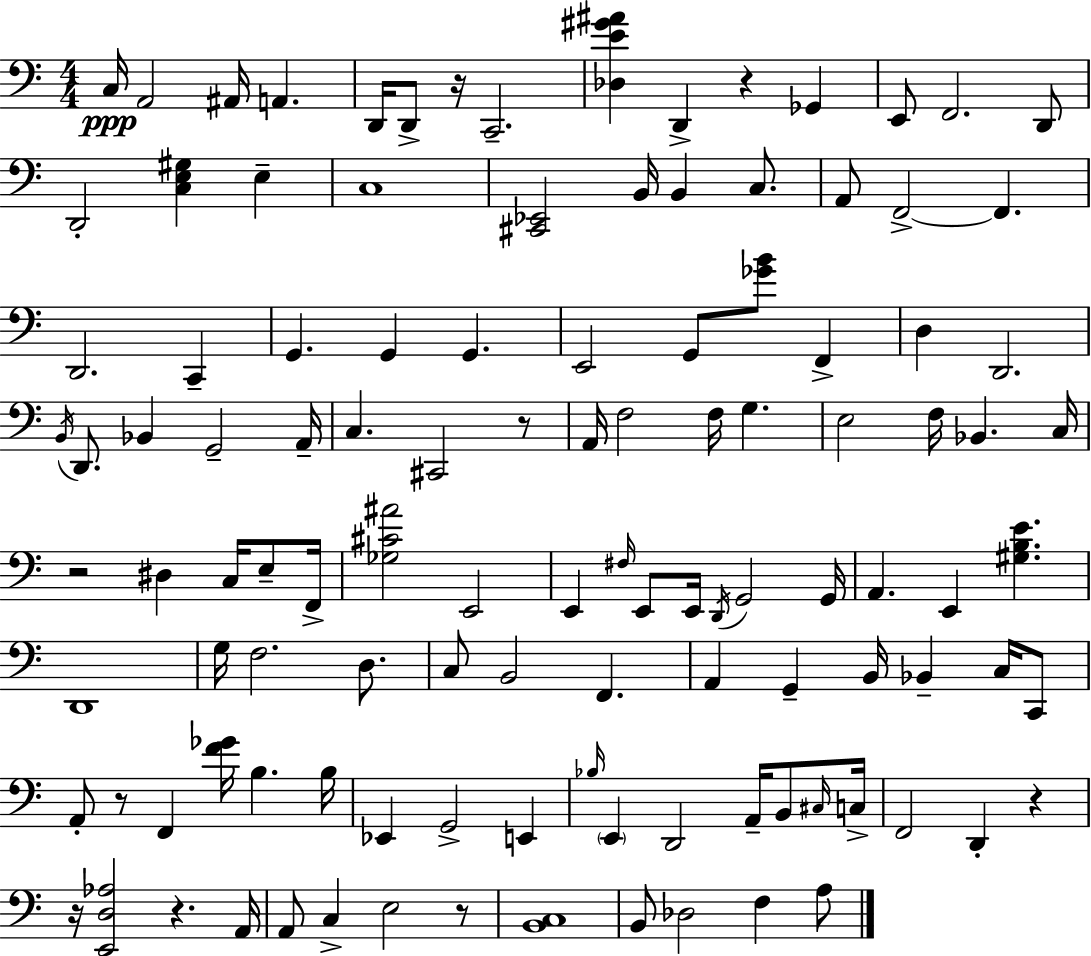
X:1
T:
M:4/4
L:1/8
K:C clef=bass
!ppp!C,/2 A,,4 ^A,,/2 =A,,3 | D,,/2 !accent!D,, z/2 !tenuto!C,,6 | [_D,E^G^A]2 !accent!=D,,2 z2 _G,,2 | E,, F,,6 D,, |
.D,,4 [C,E,^G,]2 !tenuto!E,2 | C,8 | [^C,,_E,,]4 B,,/2 B,,2 =C,3/2 | A,, !accent!F,,4- F,,3 |
D,,6 !tenuto!C,,2 | G,,3 G,,2 G,,3 | E,,4 G,, [_GB] !accent!F,,2 | D,2 D,,6 |
{/B,,/2} D,,3/2 _B,,2 !tenuto!G,,4 !tenuto!A,,/2 | C,3 ^C,,4 z | A,,/2 F,4 F,/2 G,3 | E,4 F,/2 _B,,3 C,/2 |
z4 ^D,2 C,/2 !tenuto!E, !accent!F,,/2 | [_G,^C^A]4 E,,4 | E,,2 {^F,/2} E,, E,,/2 {/D,,/2} G,,4 G,,/2 | A,,3 E,,2 [^G,B,E]3 |
D,,8 | G,/2 F,6 D,3/2 | C, B,,4 F,,3 | A,,2 !tenuto!G,,2 B,,/2 !tenuto!_B,,2 C,/2 C,, |
.A,, z F,,2 [F_G]/2 B,3 B,/2 | _E,,2 !accent!G,,4 =E,,2 | {_B,/2} E,,2 D,,4 !tenuto!A,,/2 =B,, {^C,/2} !accent!=C,/2 | F,,4 .D,,2 z2 |
z/2 [E,,D,_A,]4 z3 =A,,/2 | A,, !accent!C,2 E,4 z | [B,,C,]8 | B,, _D,4 F,2 A, |]